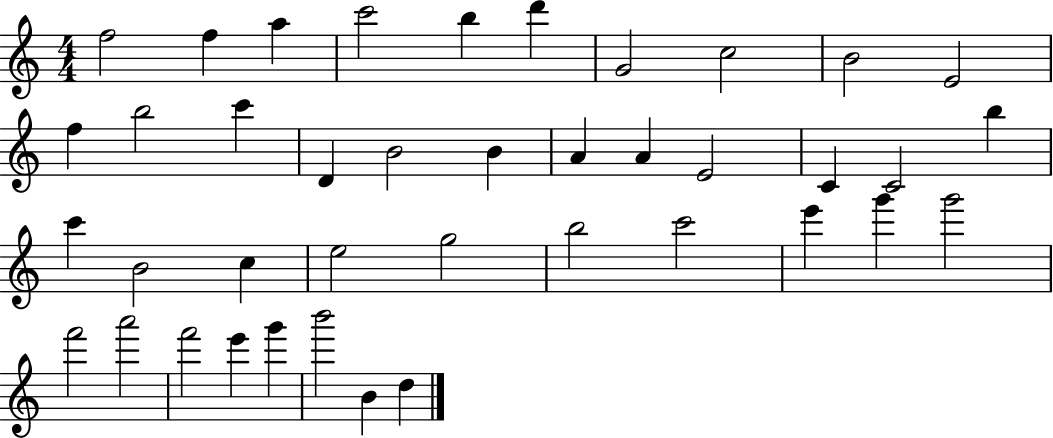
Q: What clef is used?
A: treble